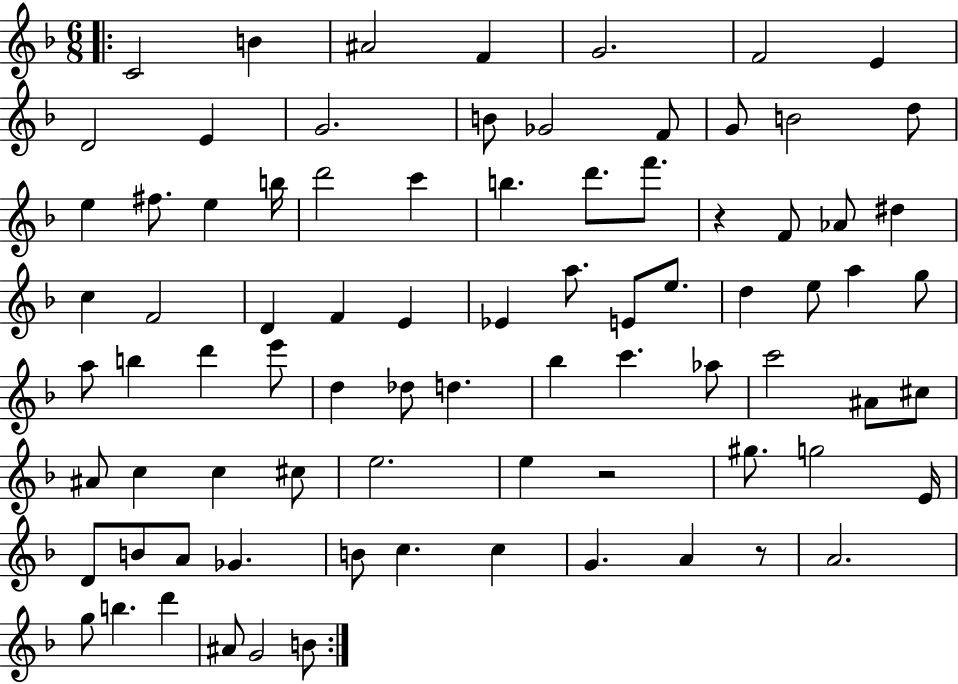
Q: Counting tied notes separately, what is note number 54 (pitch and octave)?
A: C#5